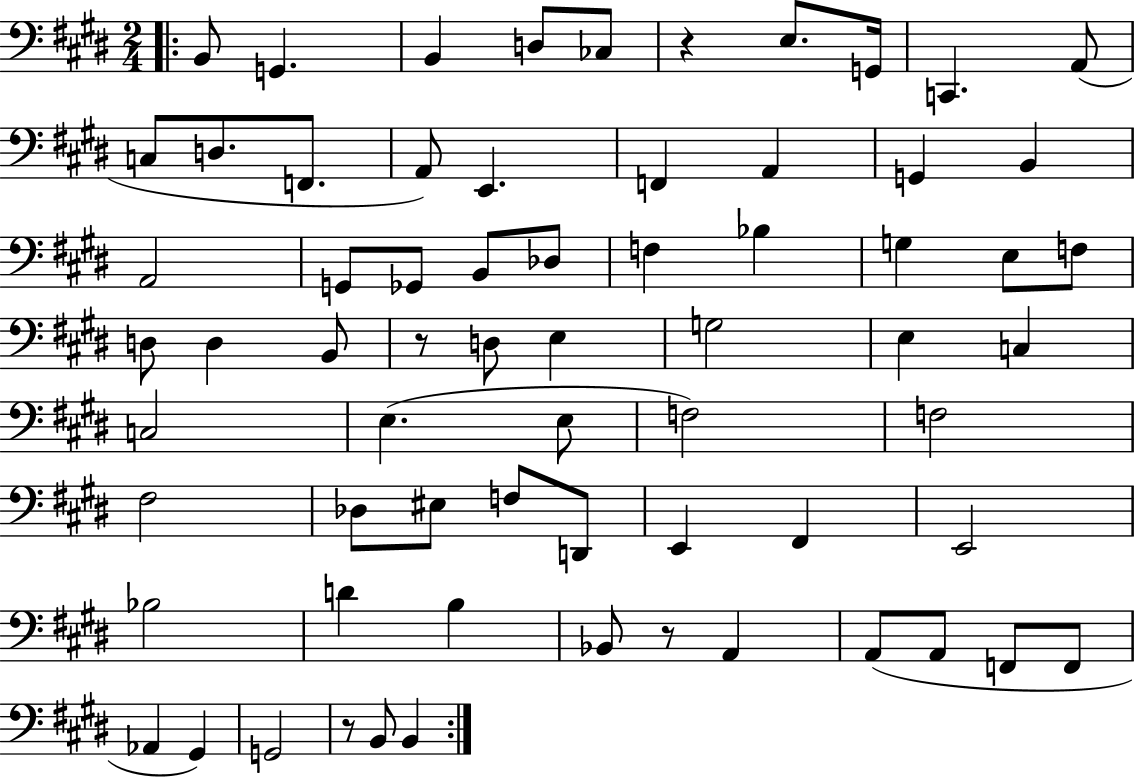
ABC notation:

X:1
T:
M:2/4
L:1/8
K:E clef=bass
|: B,, =G,,3 | B,,2 =D, _C, | z2 E,3/2 =G,,/2 | =C,,3 (A,, |
=C, =D,3/2 =F,,3/2 | A,,) E,,3 | =F,,2 A,,2 | =G,,2 B,,2 |
A,,4 | =G,, _G,, B,, _D, | =F,2 _B,2 | =G,2 E, =F, |
=D, =D,2 B,, | z =D, E,2 | =G,4 | E,2 =C,2 |
=C,4 | (E,3 E, | =F,4) | =F,4 |
F,4 | _D, ^E, =F, =D,, | E,,2 F,,2 | E,,4 |
_B,4 | =D2 B,2 | _B,, z A,,2 | (A,, A,, =F,, =F,, |
_A,,2 G,,2) | =G,,4 | z B,, B,,2 :|